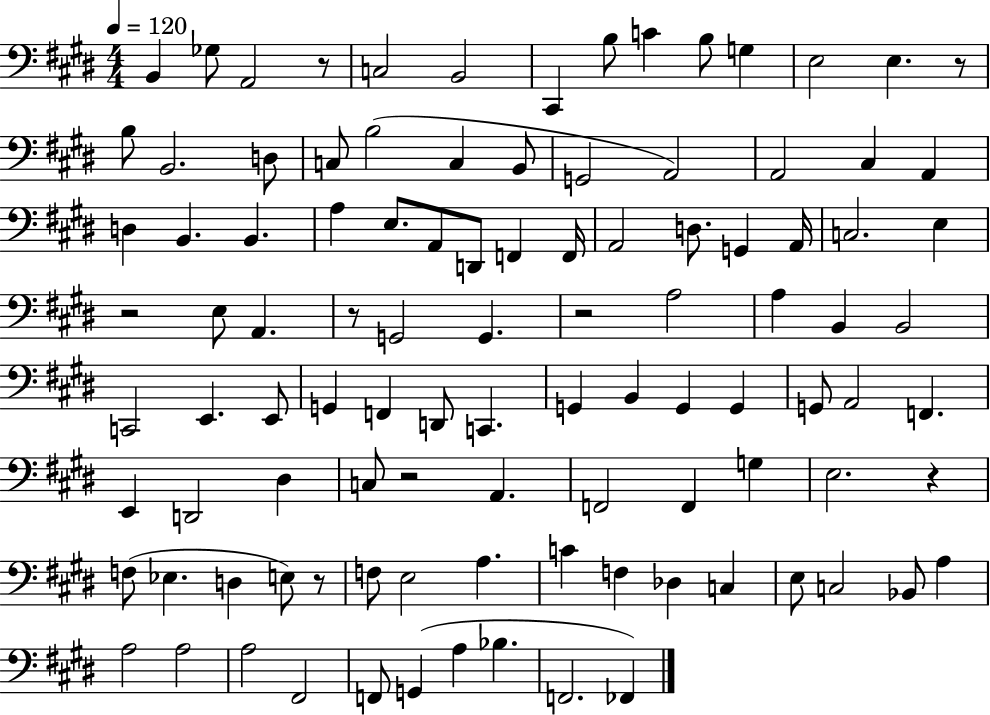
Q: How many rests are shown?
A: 8